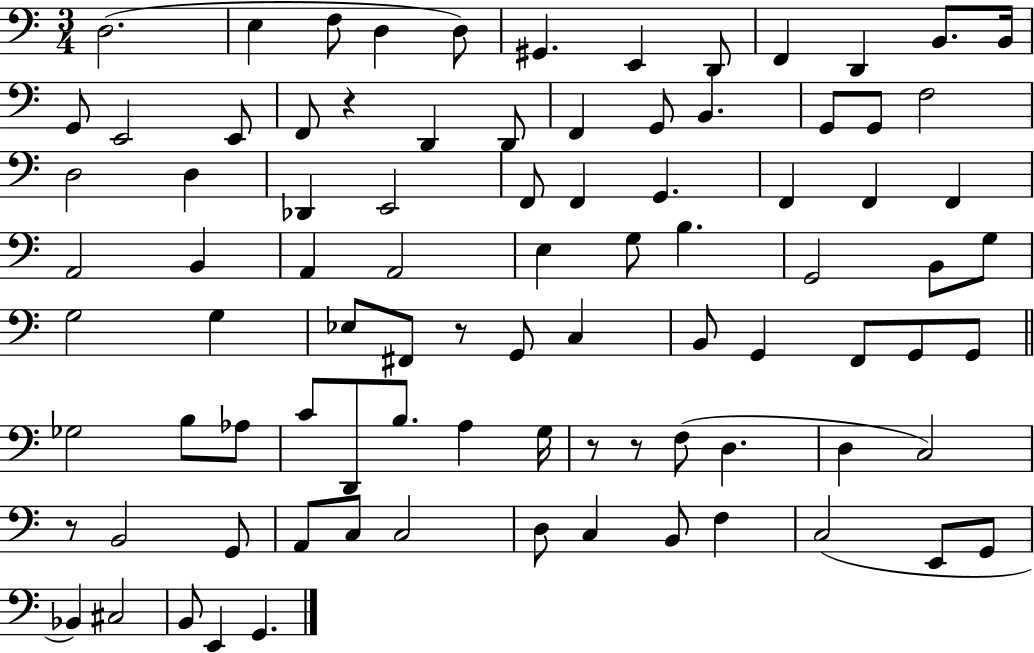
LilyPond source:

{
  \clef bass
  \numericTimeSignature
  \time 3/4
  \key c \major
  d2.( | e4 f8 d4 d8) | gis,4. e,4 d,8 | f,4 d,4 b,8. b,16 | \break g,8 e,2 e,8 | f,8 r4 d,4 d,8 | f,4 g,8 b,4. | g,8 g,8 f2 | \break d2 d4 | des,4 e,2 | f,8 f,4 g,4. | f,4 f,4 f,4 | \break a,2 b,4 | a,4 a,2 | e4 g8 b4. | g,2 b,8 g8 | \break g2 g4 | ees8 fis,8 r8 g,8 c4 | b,8 g,4 f,8 g,8 g,8 | \bar "||" \break \key c \major ges2 b8 aes8 | c'8 d,8 b8. a4 g16 | r8 r8 f8( d4. | d4 c2) | \break r8 b,2 g,8 | a,8 c8 c2 | d8 c4 b,8 f4 | c2( e,8 g,8 | \break bes,4) cis2 | b,8 e,4 g,4. | \bar "|."
}